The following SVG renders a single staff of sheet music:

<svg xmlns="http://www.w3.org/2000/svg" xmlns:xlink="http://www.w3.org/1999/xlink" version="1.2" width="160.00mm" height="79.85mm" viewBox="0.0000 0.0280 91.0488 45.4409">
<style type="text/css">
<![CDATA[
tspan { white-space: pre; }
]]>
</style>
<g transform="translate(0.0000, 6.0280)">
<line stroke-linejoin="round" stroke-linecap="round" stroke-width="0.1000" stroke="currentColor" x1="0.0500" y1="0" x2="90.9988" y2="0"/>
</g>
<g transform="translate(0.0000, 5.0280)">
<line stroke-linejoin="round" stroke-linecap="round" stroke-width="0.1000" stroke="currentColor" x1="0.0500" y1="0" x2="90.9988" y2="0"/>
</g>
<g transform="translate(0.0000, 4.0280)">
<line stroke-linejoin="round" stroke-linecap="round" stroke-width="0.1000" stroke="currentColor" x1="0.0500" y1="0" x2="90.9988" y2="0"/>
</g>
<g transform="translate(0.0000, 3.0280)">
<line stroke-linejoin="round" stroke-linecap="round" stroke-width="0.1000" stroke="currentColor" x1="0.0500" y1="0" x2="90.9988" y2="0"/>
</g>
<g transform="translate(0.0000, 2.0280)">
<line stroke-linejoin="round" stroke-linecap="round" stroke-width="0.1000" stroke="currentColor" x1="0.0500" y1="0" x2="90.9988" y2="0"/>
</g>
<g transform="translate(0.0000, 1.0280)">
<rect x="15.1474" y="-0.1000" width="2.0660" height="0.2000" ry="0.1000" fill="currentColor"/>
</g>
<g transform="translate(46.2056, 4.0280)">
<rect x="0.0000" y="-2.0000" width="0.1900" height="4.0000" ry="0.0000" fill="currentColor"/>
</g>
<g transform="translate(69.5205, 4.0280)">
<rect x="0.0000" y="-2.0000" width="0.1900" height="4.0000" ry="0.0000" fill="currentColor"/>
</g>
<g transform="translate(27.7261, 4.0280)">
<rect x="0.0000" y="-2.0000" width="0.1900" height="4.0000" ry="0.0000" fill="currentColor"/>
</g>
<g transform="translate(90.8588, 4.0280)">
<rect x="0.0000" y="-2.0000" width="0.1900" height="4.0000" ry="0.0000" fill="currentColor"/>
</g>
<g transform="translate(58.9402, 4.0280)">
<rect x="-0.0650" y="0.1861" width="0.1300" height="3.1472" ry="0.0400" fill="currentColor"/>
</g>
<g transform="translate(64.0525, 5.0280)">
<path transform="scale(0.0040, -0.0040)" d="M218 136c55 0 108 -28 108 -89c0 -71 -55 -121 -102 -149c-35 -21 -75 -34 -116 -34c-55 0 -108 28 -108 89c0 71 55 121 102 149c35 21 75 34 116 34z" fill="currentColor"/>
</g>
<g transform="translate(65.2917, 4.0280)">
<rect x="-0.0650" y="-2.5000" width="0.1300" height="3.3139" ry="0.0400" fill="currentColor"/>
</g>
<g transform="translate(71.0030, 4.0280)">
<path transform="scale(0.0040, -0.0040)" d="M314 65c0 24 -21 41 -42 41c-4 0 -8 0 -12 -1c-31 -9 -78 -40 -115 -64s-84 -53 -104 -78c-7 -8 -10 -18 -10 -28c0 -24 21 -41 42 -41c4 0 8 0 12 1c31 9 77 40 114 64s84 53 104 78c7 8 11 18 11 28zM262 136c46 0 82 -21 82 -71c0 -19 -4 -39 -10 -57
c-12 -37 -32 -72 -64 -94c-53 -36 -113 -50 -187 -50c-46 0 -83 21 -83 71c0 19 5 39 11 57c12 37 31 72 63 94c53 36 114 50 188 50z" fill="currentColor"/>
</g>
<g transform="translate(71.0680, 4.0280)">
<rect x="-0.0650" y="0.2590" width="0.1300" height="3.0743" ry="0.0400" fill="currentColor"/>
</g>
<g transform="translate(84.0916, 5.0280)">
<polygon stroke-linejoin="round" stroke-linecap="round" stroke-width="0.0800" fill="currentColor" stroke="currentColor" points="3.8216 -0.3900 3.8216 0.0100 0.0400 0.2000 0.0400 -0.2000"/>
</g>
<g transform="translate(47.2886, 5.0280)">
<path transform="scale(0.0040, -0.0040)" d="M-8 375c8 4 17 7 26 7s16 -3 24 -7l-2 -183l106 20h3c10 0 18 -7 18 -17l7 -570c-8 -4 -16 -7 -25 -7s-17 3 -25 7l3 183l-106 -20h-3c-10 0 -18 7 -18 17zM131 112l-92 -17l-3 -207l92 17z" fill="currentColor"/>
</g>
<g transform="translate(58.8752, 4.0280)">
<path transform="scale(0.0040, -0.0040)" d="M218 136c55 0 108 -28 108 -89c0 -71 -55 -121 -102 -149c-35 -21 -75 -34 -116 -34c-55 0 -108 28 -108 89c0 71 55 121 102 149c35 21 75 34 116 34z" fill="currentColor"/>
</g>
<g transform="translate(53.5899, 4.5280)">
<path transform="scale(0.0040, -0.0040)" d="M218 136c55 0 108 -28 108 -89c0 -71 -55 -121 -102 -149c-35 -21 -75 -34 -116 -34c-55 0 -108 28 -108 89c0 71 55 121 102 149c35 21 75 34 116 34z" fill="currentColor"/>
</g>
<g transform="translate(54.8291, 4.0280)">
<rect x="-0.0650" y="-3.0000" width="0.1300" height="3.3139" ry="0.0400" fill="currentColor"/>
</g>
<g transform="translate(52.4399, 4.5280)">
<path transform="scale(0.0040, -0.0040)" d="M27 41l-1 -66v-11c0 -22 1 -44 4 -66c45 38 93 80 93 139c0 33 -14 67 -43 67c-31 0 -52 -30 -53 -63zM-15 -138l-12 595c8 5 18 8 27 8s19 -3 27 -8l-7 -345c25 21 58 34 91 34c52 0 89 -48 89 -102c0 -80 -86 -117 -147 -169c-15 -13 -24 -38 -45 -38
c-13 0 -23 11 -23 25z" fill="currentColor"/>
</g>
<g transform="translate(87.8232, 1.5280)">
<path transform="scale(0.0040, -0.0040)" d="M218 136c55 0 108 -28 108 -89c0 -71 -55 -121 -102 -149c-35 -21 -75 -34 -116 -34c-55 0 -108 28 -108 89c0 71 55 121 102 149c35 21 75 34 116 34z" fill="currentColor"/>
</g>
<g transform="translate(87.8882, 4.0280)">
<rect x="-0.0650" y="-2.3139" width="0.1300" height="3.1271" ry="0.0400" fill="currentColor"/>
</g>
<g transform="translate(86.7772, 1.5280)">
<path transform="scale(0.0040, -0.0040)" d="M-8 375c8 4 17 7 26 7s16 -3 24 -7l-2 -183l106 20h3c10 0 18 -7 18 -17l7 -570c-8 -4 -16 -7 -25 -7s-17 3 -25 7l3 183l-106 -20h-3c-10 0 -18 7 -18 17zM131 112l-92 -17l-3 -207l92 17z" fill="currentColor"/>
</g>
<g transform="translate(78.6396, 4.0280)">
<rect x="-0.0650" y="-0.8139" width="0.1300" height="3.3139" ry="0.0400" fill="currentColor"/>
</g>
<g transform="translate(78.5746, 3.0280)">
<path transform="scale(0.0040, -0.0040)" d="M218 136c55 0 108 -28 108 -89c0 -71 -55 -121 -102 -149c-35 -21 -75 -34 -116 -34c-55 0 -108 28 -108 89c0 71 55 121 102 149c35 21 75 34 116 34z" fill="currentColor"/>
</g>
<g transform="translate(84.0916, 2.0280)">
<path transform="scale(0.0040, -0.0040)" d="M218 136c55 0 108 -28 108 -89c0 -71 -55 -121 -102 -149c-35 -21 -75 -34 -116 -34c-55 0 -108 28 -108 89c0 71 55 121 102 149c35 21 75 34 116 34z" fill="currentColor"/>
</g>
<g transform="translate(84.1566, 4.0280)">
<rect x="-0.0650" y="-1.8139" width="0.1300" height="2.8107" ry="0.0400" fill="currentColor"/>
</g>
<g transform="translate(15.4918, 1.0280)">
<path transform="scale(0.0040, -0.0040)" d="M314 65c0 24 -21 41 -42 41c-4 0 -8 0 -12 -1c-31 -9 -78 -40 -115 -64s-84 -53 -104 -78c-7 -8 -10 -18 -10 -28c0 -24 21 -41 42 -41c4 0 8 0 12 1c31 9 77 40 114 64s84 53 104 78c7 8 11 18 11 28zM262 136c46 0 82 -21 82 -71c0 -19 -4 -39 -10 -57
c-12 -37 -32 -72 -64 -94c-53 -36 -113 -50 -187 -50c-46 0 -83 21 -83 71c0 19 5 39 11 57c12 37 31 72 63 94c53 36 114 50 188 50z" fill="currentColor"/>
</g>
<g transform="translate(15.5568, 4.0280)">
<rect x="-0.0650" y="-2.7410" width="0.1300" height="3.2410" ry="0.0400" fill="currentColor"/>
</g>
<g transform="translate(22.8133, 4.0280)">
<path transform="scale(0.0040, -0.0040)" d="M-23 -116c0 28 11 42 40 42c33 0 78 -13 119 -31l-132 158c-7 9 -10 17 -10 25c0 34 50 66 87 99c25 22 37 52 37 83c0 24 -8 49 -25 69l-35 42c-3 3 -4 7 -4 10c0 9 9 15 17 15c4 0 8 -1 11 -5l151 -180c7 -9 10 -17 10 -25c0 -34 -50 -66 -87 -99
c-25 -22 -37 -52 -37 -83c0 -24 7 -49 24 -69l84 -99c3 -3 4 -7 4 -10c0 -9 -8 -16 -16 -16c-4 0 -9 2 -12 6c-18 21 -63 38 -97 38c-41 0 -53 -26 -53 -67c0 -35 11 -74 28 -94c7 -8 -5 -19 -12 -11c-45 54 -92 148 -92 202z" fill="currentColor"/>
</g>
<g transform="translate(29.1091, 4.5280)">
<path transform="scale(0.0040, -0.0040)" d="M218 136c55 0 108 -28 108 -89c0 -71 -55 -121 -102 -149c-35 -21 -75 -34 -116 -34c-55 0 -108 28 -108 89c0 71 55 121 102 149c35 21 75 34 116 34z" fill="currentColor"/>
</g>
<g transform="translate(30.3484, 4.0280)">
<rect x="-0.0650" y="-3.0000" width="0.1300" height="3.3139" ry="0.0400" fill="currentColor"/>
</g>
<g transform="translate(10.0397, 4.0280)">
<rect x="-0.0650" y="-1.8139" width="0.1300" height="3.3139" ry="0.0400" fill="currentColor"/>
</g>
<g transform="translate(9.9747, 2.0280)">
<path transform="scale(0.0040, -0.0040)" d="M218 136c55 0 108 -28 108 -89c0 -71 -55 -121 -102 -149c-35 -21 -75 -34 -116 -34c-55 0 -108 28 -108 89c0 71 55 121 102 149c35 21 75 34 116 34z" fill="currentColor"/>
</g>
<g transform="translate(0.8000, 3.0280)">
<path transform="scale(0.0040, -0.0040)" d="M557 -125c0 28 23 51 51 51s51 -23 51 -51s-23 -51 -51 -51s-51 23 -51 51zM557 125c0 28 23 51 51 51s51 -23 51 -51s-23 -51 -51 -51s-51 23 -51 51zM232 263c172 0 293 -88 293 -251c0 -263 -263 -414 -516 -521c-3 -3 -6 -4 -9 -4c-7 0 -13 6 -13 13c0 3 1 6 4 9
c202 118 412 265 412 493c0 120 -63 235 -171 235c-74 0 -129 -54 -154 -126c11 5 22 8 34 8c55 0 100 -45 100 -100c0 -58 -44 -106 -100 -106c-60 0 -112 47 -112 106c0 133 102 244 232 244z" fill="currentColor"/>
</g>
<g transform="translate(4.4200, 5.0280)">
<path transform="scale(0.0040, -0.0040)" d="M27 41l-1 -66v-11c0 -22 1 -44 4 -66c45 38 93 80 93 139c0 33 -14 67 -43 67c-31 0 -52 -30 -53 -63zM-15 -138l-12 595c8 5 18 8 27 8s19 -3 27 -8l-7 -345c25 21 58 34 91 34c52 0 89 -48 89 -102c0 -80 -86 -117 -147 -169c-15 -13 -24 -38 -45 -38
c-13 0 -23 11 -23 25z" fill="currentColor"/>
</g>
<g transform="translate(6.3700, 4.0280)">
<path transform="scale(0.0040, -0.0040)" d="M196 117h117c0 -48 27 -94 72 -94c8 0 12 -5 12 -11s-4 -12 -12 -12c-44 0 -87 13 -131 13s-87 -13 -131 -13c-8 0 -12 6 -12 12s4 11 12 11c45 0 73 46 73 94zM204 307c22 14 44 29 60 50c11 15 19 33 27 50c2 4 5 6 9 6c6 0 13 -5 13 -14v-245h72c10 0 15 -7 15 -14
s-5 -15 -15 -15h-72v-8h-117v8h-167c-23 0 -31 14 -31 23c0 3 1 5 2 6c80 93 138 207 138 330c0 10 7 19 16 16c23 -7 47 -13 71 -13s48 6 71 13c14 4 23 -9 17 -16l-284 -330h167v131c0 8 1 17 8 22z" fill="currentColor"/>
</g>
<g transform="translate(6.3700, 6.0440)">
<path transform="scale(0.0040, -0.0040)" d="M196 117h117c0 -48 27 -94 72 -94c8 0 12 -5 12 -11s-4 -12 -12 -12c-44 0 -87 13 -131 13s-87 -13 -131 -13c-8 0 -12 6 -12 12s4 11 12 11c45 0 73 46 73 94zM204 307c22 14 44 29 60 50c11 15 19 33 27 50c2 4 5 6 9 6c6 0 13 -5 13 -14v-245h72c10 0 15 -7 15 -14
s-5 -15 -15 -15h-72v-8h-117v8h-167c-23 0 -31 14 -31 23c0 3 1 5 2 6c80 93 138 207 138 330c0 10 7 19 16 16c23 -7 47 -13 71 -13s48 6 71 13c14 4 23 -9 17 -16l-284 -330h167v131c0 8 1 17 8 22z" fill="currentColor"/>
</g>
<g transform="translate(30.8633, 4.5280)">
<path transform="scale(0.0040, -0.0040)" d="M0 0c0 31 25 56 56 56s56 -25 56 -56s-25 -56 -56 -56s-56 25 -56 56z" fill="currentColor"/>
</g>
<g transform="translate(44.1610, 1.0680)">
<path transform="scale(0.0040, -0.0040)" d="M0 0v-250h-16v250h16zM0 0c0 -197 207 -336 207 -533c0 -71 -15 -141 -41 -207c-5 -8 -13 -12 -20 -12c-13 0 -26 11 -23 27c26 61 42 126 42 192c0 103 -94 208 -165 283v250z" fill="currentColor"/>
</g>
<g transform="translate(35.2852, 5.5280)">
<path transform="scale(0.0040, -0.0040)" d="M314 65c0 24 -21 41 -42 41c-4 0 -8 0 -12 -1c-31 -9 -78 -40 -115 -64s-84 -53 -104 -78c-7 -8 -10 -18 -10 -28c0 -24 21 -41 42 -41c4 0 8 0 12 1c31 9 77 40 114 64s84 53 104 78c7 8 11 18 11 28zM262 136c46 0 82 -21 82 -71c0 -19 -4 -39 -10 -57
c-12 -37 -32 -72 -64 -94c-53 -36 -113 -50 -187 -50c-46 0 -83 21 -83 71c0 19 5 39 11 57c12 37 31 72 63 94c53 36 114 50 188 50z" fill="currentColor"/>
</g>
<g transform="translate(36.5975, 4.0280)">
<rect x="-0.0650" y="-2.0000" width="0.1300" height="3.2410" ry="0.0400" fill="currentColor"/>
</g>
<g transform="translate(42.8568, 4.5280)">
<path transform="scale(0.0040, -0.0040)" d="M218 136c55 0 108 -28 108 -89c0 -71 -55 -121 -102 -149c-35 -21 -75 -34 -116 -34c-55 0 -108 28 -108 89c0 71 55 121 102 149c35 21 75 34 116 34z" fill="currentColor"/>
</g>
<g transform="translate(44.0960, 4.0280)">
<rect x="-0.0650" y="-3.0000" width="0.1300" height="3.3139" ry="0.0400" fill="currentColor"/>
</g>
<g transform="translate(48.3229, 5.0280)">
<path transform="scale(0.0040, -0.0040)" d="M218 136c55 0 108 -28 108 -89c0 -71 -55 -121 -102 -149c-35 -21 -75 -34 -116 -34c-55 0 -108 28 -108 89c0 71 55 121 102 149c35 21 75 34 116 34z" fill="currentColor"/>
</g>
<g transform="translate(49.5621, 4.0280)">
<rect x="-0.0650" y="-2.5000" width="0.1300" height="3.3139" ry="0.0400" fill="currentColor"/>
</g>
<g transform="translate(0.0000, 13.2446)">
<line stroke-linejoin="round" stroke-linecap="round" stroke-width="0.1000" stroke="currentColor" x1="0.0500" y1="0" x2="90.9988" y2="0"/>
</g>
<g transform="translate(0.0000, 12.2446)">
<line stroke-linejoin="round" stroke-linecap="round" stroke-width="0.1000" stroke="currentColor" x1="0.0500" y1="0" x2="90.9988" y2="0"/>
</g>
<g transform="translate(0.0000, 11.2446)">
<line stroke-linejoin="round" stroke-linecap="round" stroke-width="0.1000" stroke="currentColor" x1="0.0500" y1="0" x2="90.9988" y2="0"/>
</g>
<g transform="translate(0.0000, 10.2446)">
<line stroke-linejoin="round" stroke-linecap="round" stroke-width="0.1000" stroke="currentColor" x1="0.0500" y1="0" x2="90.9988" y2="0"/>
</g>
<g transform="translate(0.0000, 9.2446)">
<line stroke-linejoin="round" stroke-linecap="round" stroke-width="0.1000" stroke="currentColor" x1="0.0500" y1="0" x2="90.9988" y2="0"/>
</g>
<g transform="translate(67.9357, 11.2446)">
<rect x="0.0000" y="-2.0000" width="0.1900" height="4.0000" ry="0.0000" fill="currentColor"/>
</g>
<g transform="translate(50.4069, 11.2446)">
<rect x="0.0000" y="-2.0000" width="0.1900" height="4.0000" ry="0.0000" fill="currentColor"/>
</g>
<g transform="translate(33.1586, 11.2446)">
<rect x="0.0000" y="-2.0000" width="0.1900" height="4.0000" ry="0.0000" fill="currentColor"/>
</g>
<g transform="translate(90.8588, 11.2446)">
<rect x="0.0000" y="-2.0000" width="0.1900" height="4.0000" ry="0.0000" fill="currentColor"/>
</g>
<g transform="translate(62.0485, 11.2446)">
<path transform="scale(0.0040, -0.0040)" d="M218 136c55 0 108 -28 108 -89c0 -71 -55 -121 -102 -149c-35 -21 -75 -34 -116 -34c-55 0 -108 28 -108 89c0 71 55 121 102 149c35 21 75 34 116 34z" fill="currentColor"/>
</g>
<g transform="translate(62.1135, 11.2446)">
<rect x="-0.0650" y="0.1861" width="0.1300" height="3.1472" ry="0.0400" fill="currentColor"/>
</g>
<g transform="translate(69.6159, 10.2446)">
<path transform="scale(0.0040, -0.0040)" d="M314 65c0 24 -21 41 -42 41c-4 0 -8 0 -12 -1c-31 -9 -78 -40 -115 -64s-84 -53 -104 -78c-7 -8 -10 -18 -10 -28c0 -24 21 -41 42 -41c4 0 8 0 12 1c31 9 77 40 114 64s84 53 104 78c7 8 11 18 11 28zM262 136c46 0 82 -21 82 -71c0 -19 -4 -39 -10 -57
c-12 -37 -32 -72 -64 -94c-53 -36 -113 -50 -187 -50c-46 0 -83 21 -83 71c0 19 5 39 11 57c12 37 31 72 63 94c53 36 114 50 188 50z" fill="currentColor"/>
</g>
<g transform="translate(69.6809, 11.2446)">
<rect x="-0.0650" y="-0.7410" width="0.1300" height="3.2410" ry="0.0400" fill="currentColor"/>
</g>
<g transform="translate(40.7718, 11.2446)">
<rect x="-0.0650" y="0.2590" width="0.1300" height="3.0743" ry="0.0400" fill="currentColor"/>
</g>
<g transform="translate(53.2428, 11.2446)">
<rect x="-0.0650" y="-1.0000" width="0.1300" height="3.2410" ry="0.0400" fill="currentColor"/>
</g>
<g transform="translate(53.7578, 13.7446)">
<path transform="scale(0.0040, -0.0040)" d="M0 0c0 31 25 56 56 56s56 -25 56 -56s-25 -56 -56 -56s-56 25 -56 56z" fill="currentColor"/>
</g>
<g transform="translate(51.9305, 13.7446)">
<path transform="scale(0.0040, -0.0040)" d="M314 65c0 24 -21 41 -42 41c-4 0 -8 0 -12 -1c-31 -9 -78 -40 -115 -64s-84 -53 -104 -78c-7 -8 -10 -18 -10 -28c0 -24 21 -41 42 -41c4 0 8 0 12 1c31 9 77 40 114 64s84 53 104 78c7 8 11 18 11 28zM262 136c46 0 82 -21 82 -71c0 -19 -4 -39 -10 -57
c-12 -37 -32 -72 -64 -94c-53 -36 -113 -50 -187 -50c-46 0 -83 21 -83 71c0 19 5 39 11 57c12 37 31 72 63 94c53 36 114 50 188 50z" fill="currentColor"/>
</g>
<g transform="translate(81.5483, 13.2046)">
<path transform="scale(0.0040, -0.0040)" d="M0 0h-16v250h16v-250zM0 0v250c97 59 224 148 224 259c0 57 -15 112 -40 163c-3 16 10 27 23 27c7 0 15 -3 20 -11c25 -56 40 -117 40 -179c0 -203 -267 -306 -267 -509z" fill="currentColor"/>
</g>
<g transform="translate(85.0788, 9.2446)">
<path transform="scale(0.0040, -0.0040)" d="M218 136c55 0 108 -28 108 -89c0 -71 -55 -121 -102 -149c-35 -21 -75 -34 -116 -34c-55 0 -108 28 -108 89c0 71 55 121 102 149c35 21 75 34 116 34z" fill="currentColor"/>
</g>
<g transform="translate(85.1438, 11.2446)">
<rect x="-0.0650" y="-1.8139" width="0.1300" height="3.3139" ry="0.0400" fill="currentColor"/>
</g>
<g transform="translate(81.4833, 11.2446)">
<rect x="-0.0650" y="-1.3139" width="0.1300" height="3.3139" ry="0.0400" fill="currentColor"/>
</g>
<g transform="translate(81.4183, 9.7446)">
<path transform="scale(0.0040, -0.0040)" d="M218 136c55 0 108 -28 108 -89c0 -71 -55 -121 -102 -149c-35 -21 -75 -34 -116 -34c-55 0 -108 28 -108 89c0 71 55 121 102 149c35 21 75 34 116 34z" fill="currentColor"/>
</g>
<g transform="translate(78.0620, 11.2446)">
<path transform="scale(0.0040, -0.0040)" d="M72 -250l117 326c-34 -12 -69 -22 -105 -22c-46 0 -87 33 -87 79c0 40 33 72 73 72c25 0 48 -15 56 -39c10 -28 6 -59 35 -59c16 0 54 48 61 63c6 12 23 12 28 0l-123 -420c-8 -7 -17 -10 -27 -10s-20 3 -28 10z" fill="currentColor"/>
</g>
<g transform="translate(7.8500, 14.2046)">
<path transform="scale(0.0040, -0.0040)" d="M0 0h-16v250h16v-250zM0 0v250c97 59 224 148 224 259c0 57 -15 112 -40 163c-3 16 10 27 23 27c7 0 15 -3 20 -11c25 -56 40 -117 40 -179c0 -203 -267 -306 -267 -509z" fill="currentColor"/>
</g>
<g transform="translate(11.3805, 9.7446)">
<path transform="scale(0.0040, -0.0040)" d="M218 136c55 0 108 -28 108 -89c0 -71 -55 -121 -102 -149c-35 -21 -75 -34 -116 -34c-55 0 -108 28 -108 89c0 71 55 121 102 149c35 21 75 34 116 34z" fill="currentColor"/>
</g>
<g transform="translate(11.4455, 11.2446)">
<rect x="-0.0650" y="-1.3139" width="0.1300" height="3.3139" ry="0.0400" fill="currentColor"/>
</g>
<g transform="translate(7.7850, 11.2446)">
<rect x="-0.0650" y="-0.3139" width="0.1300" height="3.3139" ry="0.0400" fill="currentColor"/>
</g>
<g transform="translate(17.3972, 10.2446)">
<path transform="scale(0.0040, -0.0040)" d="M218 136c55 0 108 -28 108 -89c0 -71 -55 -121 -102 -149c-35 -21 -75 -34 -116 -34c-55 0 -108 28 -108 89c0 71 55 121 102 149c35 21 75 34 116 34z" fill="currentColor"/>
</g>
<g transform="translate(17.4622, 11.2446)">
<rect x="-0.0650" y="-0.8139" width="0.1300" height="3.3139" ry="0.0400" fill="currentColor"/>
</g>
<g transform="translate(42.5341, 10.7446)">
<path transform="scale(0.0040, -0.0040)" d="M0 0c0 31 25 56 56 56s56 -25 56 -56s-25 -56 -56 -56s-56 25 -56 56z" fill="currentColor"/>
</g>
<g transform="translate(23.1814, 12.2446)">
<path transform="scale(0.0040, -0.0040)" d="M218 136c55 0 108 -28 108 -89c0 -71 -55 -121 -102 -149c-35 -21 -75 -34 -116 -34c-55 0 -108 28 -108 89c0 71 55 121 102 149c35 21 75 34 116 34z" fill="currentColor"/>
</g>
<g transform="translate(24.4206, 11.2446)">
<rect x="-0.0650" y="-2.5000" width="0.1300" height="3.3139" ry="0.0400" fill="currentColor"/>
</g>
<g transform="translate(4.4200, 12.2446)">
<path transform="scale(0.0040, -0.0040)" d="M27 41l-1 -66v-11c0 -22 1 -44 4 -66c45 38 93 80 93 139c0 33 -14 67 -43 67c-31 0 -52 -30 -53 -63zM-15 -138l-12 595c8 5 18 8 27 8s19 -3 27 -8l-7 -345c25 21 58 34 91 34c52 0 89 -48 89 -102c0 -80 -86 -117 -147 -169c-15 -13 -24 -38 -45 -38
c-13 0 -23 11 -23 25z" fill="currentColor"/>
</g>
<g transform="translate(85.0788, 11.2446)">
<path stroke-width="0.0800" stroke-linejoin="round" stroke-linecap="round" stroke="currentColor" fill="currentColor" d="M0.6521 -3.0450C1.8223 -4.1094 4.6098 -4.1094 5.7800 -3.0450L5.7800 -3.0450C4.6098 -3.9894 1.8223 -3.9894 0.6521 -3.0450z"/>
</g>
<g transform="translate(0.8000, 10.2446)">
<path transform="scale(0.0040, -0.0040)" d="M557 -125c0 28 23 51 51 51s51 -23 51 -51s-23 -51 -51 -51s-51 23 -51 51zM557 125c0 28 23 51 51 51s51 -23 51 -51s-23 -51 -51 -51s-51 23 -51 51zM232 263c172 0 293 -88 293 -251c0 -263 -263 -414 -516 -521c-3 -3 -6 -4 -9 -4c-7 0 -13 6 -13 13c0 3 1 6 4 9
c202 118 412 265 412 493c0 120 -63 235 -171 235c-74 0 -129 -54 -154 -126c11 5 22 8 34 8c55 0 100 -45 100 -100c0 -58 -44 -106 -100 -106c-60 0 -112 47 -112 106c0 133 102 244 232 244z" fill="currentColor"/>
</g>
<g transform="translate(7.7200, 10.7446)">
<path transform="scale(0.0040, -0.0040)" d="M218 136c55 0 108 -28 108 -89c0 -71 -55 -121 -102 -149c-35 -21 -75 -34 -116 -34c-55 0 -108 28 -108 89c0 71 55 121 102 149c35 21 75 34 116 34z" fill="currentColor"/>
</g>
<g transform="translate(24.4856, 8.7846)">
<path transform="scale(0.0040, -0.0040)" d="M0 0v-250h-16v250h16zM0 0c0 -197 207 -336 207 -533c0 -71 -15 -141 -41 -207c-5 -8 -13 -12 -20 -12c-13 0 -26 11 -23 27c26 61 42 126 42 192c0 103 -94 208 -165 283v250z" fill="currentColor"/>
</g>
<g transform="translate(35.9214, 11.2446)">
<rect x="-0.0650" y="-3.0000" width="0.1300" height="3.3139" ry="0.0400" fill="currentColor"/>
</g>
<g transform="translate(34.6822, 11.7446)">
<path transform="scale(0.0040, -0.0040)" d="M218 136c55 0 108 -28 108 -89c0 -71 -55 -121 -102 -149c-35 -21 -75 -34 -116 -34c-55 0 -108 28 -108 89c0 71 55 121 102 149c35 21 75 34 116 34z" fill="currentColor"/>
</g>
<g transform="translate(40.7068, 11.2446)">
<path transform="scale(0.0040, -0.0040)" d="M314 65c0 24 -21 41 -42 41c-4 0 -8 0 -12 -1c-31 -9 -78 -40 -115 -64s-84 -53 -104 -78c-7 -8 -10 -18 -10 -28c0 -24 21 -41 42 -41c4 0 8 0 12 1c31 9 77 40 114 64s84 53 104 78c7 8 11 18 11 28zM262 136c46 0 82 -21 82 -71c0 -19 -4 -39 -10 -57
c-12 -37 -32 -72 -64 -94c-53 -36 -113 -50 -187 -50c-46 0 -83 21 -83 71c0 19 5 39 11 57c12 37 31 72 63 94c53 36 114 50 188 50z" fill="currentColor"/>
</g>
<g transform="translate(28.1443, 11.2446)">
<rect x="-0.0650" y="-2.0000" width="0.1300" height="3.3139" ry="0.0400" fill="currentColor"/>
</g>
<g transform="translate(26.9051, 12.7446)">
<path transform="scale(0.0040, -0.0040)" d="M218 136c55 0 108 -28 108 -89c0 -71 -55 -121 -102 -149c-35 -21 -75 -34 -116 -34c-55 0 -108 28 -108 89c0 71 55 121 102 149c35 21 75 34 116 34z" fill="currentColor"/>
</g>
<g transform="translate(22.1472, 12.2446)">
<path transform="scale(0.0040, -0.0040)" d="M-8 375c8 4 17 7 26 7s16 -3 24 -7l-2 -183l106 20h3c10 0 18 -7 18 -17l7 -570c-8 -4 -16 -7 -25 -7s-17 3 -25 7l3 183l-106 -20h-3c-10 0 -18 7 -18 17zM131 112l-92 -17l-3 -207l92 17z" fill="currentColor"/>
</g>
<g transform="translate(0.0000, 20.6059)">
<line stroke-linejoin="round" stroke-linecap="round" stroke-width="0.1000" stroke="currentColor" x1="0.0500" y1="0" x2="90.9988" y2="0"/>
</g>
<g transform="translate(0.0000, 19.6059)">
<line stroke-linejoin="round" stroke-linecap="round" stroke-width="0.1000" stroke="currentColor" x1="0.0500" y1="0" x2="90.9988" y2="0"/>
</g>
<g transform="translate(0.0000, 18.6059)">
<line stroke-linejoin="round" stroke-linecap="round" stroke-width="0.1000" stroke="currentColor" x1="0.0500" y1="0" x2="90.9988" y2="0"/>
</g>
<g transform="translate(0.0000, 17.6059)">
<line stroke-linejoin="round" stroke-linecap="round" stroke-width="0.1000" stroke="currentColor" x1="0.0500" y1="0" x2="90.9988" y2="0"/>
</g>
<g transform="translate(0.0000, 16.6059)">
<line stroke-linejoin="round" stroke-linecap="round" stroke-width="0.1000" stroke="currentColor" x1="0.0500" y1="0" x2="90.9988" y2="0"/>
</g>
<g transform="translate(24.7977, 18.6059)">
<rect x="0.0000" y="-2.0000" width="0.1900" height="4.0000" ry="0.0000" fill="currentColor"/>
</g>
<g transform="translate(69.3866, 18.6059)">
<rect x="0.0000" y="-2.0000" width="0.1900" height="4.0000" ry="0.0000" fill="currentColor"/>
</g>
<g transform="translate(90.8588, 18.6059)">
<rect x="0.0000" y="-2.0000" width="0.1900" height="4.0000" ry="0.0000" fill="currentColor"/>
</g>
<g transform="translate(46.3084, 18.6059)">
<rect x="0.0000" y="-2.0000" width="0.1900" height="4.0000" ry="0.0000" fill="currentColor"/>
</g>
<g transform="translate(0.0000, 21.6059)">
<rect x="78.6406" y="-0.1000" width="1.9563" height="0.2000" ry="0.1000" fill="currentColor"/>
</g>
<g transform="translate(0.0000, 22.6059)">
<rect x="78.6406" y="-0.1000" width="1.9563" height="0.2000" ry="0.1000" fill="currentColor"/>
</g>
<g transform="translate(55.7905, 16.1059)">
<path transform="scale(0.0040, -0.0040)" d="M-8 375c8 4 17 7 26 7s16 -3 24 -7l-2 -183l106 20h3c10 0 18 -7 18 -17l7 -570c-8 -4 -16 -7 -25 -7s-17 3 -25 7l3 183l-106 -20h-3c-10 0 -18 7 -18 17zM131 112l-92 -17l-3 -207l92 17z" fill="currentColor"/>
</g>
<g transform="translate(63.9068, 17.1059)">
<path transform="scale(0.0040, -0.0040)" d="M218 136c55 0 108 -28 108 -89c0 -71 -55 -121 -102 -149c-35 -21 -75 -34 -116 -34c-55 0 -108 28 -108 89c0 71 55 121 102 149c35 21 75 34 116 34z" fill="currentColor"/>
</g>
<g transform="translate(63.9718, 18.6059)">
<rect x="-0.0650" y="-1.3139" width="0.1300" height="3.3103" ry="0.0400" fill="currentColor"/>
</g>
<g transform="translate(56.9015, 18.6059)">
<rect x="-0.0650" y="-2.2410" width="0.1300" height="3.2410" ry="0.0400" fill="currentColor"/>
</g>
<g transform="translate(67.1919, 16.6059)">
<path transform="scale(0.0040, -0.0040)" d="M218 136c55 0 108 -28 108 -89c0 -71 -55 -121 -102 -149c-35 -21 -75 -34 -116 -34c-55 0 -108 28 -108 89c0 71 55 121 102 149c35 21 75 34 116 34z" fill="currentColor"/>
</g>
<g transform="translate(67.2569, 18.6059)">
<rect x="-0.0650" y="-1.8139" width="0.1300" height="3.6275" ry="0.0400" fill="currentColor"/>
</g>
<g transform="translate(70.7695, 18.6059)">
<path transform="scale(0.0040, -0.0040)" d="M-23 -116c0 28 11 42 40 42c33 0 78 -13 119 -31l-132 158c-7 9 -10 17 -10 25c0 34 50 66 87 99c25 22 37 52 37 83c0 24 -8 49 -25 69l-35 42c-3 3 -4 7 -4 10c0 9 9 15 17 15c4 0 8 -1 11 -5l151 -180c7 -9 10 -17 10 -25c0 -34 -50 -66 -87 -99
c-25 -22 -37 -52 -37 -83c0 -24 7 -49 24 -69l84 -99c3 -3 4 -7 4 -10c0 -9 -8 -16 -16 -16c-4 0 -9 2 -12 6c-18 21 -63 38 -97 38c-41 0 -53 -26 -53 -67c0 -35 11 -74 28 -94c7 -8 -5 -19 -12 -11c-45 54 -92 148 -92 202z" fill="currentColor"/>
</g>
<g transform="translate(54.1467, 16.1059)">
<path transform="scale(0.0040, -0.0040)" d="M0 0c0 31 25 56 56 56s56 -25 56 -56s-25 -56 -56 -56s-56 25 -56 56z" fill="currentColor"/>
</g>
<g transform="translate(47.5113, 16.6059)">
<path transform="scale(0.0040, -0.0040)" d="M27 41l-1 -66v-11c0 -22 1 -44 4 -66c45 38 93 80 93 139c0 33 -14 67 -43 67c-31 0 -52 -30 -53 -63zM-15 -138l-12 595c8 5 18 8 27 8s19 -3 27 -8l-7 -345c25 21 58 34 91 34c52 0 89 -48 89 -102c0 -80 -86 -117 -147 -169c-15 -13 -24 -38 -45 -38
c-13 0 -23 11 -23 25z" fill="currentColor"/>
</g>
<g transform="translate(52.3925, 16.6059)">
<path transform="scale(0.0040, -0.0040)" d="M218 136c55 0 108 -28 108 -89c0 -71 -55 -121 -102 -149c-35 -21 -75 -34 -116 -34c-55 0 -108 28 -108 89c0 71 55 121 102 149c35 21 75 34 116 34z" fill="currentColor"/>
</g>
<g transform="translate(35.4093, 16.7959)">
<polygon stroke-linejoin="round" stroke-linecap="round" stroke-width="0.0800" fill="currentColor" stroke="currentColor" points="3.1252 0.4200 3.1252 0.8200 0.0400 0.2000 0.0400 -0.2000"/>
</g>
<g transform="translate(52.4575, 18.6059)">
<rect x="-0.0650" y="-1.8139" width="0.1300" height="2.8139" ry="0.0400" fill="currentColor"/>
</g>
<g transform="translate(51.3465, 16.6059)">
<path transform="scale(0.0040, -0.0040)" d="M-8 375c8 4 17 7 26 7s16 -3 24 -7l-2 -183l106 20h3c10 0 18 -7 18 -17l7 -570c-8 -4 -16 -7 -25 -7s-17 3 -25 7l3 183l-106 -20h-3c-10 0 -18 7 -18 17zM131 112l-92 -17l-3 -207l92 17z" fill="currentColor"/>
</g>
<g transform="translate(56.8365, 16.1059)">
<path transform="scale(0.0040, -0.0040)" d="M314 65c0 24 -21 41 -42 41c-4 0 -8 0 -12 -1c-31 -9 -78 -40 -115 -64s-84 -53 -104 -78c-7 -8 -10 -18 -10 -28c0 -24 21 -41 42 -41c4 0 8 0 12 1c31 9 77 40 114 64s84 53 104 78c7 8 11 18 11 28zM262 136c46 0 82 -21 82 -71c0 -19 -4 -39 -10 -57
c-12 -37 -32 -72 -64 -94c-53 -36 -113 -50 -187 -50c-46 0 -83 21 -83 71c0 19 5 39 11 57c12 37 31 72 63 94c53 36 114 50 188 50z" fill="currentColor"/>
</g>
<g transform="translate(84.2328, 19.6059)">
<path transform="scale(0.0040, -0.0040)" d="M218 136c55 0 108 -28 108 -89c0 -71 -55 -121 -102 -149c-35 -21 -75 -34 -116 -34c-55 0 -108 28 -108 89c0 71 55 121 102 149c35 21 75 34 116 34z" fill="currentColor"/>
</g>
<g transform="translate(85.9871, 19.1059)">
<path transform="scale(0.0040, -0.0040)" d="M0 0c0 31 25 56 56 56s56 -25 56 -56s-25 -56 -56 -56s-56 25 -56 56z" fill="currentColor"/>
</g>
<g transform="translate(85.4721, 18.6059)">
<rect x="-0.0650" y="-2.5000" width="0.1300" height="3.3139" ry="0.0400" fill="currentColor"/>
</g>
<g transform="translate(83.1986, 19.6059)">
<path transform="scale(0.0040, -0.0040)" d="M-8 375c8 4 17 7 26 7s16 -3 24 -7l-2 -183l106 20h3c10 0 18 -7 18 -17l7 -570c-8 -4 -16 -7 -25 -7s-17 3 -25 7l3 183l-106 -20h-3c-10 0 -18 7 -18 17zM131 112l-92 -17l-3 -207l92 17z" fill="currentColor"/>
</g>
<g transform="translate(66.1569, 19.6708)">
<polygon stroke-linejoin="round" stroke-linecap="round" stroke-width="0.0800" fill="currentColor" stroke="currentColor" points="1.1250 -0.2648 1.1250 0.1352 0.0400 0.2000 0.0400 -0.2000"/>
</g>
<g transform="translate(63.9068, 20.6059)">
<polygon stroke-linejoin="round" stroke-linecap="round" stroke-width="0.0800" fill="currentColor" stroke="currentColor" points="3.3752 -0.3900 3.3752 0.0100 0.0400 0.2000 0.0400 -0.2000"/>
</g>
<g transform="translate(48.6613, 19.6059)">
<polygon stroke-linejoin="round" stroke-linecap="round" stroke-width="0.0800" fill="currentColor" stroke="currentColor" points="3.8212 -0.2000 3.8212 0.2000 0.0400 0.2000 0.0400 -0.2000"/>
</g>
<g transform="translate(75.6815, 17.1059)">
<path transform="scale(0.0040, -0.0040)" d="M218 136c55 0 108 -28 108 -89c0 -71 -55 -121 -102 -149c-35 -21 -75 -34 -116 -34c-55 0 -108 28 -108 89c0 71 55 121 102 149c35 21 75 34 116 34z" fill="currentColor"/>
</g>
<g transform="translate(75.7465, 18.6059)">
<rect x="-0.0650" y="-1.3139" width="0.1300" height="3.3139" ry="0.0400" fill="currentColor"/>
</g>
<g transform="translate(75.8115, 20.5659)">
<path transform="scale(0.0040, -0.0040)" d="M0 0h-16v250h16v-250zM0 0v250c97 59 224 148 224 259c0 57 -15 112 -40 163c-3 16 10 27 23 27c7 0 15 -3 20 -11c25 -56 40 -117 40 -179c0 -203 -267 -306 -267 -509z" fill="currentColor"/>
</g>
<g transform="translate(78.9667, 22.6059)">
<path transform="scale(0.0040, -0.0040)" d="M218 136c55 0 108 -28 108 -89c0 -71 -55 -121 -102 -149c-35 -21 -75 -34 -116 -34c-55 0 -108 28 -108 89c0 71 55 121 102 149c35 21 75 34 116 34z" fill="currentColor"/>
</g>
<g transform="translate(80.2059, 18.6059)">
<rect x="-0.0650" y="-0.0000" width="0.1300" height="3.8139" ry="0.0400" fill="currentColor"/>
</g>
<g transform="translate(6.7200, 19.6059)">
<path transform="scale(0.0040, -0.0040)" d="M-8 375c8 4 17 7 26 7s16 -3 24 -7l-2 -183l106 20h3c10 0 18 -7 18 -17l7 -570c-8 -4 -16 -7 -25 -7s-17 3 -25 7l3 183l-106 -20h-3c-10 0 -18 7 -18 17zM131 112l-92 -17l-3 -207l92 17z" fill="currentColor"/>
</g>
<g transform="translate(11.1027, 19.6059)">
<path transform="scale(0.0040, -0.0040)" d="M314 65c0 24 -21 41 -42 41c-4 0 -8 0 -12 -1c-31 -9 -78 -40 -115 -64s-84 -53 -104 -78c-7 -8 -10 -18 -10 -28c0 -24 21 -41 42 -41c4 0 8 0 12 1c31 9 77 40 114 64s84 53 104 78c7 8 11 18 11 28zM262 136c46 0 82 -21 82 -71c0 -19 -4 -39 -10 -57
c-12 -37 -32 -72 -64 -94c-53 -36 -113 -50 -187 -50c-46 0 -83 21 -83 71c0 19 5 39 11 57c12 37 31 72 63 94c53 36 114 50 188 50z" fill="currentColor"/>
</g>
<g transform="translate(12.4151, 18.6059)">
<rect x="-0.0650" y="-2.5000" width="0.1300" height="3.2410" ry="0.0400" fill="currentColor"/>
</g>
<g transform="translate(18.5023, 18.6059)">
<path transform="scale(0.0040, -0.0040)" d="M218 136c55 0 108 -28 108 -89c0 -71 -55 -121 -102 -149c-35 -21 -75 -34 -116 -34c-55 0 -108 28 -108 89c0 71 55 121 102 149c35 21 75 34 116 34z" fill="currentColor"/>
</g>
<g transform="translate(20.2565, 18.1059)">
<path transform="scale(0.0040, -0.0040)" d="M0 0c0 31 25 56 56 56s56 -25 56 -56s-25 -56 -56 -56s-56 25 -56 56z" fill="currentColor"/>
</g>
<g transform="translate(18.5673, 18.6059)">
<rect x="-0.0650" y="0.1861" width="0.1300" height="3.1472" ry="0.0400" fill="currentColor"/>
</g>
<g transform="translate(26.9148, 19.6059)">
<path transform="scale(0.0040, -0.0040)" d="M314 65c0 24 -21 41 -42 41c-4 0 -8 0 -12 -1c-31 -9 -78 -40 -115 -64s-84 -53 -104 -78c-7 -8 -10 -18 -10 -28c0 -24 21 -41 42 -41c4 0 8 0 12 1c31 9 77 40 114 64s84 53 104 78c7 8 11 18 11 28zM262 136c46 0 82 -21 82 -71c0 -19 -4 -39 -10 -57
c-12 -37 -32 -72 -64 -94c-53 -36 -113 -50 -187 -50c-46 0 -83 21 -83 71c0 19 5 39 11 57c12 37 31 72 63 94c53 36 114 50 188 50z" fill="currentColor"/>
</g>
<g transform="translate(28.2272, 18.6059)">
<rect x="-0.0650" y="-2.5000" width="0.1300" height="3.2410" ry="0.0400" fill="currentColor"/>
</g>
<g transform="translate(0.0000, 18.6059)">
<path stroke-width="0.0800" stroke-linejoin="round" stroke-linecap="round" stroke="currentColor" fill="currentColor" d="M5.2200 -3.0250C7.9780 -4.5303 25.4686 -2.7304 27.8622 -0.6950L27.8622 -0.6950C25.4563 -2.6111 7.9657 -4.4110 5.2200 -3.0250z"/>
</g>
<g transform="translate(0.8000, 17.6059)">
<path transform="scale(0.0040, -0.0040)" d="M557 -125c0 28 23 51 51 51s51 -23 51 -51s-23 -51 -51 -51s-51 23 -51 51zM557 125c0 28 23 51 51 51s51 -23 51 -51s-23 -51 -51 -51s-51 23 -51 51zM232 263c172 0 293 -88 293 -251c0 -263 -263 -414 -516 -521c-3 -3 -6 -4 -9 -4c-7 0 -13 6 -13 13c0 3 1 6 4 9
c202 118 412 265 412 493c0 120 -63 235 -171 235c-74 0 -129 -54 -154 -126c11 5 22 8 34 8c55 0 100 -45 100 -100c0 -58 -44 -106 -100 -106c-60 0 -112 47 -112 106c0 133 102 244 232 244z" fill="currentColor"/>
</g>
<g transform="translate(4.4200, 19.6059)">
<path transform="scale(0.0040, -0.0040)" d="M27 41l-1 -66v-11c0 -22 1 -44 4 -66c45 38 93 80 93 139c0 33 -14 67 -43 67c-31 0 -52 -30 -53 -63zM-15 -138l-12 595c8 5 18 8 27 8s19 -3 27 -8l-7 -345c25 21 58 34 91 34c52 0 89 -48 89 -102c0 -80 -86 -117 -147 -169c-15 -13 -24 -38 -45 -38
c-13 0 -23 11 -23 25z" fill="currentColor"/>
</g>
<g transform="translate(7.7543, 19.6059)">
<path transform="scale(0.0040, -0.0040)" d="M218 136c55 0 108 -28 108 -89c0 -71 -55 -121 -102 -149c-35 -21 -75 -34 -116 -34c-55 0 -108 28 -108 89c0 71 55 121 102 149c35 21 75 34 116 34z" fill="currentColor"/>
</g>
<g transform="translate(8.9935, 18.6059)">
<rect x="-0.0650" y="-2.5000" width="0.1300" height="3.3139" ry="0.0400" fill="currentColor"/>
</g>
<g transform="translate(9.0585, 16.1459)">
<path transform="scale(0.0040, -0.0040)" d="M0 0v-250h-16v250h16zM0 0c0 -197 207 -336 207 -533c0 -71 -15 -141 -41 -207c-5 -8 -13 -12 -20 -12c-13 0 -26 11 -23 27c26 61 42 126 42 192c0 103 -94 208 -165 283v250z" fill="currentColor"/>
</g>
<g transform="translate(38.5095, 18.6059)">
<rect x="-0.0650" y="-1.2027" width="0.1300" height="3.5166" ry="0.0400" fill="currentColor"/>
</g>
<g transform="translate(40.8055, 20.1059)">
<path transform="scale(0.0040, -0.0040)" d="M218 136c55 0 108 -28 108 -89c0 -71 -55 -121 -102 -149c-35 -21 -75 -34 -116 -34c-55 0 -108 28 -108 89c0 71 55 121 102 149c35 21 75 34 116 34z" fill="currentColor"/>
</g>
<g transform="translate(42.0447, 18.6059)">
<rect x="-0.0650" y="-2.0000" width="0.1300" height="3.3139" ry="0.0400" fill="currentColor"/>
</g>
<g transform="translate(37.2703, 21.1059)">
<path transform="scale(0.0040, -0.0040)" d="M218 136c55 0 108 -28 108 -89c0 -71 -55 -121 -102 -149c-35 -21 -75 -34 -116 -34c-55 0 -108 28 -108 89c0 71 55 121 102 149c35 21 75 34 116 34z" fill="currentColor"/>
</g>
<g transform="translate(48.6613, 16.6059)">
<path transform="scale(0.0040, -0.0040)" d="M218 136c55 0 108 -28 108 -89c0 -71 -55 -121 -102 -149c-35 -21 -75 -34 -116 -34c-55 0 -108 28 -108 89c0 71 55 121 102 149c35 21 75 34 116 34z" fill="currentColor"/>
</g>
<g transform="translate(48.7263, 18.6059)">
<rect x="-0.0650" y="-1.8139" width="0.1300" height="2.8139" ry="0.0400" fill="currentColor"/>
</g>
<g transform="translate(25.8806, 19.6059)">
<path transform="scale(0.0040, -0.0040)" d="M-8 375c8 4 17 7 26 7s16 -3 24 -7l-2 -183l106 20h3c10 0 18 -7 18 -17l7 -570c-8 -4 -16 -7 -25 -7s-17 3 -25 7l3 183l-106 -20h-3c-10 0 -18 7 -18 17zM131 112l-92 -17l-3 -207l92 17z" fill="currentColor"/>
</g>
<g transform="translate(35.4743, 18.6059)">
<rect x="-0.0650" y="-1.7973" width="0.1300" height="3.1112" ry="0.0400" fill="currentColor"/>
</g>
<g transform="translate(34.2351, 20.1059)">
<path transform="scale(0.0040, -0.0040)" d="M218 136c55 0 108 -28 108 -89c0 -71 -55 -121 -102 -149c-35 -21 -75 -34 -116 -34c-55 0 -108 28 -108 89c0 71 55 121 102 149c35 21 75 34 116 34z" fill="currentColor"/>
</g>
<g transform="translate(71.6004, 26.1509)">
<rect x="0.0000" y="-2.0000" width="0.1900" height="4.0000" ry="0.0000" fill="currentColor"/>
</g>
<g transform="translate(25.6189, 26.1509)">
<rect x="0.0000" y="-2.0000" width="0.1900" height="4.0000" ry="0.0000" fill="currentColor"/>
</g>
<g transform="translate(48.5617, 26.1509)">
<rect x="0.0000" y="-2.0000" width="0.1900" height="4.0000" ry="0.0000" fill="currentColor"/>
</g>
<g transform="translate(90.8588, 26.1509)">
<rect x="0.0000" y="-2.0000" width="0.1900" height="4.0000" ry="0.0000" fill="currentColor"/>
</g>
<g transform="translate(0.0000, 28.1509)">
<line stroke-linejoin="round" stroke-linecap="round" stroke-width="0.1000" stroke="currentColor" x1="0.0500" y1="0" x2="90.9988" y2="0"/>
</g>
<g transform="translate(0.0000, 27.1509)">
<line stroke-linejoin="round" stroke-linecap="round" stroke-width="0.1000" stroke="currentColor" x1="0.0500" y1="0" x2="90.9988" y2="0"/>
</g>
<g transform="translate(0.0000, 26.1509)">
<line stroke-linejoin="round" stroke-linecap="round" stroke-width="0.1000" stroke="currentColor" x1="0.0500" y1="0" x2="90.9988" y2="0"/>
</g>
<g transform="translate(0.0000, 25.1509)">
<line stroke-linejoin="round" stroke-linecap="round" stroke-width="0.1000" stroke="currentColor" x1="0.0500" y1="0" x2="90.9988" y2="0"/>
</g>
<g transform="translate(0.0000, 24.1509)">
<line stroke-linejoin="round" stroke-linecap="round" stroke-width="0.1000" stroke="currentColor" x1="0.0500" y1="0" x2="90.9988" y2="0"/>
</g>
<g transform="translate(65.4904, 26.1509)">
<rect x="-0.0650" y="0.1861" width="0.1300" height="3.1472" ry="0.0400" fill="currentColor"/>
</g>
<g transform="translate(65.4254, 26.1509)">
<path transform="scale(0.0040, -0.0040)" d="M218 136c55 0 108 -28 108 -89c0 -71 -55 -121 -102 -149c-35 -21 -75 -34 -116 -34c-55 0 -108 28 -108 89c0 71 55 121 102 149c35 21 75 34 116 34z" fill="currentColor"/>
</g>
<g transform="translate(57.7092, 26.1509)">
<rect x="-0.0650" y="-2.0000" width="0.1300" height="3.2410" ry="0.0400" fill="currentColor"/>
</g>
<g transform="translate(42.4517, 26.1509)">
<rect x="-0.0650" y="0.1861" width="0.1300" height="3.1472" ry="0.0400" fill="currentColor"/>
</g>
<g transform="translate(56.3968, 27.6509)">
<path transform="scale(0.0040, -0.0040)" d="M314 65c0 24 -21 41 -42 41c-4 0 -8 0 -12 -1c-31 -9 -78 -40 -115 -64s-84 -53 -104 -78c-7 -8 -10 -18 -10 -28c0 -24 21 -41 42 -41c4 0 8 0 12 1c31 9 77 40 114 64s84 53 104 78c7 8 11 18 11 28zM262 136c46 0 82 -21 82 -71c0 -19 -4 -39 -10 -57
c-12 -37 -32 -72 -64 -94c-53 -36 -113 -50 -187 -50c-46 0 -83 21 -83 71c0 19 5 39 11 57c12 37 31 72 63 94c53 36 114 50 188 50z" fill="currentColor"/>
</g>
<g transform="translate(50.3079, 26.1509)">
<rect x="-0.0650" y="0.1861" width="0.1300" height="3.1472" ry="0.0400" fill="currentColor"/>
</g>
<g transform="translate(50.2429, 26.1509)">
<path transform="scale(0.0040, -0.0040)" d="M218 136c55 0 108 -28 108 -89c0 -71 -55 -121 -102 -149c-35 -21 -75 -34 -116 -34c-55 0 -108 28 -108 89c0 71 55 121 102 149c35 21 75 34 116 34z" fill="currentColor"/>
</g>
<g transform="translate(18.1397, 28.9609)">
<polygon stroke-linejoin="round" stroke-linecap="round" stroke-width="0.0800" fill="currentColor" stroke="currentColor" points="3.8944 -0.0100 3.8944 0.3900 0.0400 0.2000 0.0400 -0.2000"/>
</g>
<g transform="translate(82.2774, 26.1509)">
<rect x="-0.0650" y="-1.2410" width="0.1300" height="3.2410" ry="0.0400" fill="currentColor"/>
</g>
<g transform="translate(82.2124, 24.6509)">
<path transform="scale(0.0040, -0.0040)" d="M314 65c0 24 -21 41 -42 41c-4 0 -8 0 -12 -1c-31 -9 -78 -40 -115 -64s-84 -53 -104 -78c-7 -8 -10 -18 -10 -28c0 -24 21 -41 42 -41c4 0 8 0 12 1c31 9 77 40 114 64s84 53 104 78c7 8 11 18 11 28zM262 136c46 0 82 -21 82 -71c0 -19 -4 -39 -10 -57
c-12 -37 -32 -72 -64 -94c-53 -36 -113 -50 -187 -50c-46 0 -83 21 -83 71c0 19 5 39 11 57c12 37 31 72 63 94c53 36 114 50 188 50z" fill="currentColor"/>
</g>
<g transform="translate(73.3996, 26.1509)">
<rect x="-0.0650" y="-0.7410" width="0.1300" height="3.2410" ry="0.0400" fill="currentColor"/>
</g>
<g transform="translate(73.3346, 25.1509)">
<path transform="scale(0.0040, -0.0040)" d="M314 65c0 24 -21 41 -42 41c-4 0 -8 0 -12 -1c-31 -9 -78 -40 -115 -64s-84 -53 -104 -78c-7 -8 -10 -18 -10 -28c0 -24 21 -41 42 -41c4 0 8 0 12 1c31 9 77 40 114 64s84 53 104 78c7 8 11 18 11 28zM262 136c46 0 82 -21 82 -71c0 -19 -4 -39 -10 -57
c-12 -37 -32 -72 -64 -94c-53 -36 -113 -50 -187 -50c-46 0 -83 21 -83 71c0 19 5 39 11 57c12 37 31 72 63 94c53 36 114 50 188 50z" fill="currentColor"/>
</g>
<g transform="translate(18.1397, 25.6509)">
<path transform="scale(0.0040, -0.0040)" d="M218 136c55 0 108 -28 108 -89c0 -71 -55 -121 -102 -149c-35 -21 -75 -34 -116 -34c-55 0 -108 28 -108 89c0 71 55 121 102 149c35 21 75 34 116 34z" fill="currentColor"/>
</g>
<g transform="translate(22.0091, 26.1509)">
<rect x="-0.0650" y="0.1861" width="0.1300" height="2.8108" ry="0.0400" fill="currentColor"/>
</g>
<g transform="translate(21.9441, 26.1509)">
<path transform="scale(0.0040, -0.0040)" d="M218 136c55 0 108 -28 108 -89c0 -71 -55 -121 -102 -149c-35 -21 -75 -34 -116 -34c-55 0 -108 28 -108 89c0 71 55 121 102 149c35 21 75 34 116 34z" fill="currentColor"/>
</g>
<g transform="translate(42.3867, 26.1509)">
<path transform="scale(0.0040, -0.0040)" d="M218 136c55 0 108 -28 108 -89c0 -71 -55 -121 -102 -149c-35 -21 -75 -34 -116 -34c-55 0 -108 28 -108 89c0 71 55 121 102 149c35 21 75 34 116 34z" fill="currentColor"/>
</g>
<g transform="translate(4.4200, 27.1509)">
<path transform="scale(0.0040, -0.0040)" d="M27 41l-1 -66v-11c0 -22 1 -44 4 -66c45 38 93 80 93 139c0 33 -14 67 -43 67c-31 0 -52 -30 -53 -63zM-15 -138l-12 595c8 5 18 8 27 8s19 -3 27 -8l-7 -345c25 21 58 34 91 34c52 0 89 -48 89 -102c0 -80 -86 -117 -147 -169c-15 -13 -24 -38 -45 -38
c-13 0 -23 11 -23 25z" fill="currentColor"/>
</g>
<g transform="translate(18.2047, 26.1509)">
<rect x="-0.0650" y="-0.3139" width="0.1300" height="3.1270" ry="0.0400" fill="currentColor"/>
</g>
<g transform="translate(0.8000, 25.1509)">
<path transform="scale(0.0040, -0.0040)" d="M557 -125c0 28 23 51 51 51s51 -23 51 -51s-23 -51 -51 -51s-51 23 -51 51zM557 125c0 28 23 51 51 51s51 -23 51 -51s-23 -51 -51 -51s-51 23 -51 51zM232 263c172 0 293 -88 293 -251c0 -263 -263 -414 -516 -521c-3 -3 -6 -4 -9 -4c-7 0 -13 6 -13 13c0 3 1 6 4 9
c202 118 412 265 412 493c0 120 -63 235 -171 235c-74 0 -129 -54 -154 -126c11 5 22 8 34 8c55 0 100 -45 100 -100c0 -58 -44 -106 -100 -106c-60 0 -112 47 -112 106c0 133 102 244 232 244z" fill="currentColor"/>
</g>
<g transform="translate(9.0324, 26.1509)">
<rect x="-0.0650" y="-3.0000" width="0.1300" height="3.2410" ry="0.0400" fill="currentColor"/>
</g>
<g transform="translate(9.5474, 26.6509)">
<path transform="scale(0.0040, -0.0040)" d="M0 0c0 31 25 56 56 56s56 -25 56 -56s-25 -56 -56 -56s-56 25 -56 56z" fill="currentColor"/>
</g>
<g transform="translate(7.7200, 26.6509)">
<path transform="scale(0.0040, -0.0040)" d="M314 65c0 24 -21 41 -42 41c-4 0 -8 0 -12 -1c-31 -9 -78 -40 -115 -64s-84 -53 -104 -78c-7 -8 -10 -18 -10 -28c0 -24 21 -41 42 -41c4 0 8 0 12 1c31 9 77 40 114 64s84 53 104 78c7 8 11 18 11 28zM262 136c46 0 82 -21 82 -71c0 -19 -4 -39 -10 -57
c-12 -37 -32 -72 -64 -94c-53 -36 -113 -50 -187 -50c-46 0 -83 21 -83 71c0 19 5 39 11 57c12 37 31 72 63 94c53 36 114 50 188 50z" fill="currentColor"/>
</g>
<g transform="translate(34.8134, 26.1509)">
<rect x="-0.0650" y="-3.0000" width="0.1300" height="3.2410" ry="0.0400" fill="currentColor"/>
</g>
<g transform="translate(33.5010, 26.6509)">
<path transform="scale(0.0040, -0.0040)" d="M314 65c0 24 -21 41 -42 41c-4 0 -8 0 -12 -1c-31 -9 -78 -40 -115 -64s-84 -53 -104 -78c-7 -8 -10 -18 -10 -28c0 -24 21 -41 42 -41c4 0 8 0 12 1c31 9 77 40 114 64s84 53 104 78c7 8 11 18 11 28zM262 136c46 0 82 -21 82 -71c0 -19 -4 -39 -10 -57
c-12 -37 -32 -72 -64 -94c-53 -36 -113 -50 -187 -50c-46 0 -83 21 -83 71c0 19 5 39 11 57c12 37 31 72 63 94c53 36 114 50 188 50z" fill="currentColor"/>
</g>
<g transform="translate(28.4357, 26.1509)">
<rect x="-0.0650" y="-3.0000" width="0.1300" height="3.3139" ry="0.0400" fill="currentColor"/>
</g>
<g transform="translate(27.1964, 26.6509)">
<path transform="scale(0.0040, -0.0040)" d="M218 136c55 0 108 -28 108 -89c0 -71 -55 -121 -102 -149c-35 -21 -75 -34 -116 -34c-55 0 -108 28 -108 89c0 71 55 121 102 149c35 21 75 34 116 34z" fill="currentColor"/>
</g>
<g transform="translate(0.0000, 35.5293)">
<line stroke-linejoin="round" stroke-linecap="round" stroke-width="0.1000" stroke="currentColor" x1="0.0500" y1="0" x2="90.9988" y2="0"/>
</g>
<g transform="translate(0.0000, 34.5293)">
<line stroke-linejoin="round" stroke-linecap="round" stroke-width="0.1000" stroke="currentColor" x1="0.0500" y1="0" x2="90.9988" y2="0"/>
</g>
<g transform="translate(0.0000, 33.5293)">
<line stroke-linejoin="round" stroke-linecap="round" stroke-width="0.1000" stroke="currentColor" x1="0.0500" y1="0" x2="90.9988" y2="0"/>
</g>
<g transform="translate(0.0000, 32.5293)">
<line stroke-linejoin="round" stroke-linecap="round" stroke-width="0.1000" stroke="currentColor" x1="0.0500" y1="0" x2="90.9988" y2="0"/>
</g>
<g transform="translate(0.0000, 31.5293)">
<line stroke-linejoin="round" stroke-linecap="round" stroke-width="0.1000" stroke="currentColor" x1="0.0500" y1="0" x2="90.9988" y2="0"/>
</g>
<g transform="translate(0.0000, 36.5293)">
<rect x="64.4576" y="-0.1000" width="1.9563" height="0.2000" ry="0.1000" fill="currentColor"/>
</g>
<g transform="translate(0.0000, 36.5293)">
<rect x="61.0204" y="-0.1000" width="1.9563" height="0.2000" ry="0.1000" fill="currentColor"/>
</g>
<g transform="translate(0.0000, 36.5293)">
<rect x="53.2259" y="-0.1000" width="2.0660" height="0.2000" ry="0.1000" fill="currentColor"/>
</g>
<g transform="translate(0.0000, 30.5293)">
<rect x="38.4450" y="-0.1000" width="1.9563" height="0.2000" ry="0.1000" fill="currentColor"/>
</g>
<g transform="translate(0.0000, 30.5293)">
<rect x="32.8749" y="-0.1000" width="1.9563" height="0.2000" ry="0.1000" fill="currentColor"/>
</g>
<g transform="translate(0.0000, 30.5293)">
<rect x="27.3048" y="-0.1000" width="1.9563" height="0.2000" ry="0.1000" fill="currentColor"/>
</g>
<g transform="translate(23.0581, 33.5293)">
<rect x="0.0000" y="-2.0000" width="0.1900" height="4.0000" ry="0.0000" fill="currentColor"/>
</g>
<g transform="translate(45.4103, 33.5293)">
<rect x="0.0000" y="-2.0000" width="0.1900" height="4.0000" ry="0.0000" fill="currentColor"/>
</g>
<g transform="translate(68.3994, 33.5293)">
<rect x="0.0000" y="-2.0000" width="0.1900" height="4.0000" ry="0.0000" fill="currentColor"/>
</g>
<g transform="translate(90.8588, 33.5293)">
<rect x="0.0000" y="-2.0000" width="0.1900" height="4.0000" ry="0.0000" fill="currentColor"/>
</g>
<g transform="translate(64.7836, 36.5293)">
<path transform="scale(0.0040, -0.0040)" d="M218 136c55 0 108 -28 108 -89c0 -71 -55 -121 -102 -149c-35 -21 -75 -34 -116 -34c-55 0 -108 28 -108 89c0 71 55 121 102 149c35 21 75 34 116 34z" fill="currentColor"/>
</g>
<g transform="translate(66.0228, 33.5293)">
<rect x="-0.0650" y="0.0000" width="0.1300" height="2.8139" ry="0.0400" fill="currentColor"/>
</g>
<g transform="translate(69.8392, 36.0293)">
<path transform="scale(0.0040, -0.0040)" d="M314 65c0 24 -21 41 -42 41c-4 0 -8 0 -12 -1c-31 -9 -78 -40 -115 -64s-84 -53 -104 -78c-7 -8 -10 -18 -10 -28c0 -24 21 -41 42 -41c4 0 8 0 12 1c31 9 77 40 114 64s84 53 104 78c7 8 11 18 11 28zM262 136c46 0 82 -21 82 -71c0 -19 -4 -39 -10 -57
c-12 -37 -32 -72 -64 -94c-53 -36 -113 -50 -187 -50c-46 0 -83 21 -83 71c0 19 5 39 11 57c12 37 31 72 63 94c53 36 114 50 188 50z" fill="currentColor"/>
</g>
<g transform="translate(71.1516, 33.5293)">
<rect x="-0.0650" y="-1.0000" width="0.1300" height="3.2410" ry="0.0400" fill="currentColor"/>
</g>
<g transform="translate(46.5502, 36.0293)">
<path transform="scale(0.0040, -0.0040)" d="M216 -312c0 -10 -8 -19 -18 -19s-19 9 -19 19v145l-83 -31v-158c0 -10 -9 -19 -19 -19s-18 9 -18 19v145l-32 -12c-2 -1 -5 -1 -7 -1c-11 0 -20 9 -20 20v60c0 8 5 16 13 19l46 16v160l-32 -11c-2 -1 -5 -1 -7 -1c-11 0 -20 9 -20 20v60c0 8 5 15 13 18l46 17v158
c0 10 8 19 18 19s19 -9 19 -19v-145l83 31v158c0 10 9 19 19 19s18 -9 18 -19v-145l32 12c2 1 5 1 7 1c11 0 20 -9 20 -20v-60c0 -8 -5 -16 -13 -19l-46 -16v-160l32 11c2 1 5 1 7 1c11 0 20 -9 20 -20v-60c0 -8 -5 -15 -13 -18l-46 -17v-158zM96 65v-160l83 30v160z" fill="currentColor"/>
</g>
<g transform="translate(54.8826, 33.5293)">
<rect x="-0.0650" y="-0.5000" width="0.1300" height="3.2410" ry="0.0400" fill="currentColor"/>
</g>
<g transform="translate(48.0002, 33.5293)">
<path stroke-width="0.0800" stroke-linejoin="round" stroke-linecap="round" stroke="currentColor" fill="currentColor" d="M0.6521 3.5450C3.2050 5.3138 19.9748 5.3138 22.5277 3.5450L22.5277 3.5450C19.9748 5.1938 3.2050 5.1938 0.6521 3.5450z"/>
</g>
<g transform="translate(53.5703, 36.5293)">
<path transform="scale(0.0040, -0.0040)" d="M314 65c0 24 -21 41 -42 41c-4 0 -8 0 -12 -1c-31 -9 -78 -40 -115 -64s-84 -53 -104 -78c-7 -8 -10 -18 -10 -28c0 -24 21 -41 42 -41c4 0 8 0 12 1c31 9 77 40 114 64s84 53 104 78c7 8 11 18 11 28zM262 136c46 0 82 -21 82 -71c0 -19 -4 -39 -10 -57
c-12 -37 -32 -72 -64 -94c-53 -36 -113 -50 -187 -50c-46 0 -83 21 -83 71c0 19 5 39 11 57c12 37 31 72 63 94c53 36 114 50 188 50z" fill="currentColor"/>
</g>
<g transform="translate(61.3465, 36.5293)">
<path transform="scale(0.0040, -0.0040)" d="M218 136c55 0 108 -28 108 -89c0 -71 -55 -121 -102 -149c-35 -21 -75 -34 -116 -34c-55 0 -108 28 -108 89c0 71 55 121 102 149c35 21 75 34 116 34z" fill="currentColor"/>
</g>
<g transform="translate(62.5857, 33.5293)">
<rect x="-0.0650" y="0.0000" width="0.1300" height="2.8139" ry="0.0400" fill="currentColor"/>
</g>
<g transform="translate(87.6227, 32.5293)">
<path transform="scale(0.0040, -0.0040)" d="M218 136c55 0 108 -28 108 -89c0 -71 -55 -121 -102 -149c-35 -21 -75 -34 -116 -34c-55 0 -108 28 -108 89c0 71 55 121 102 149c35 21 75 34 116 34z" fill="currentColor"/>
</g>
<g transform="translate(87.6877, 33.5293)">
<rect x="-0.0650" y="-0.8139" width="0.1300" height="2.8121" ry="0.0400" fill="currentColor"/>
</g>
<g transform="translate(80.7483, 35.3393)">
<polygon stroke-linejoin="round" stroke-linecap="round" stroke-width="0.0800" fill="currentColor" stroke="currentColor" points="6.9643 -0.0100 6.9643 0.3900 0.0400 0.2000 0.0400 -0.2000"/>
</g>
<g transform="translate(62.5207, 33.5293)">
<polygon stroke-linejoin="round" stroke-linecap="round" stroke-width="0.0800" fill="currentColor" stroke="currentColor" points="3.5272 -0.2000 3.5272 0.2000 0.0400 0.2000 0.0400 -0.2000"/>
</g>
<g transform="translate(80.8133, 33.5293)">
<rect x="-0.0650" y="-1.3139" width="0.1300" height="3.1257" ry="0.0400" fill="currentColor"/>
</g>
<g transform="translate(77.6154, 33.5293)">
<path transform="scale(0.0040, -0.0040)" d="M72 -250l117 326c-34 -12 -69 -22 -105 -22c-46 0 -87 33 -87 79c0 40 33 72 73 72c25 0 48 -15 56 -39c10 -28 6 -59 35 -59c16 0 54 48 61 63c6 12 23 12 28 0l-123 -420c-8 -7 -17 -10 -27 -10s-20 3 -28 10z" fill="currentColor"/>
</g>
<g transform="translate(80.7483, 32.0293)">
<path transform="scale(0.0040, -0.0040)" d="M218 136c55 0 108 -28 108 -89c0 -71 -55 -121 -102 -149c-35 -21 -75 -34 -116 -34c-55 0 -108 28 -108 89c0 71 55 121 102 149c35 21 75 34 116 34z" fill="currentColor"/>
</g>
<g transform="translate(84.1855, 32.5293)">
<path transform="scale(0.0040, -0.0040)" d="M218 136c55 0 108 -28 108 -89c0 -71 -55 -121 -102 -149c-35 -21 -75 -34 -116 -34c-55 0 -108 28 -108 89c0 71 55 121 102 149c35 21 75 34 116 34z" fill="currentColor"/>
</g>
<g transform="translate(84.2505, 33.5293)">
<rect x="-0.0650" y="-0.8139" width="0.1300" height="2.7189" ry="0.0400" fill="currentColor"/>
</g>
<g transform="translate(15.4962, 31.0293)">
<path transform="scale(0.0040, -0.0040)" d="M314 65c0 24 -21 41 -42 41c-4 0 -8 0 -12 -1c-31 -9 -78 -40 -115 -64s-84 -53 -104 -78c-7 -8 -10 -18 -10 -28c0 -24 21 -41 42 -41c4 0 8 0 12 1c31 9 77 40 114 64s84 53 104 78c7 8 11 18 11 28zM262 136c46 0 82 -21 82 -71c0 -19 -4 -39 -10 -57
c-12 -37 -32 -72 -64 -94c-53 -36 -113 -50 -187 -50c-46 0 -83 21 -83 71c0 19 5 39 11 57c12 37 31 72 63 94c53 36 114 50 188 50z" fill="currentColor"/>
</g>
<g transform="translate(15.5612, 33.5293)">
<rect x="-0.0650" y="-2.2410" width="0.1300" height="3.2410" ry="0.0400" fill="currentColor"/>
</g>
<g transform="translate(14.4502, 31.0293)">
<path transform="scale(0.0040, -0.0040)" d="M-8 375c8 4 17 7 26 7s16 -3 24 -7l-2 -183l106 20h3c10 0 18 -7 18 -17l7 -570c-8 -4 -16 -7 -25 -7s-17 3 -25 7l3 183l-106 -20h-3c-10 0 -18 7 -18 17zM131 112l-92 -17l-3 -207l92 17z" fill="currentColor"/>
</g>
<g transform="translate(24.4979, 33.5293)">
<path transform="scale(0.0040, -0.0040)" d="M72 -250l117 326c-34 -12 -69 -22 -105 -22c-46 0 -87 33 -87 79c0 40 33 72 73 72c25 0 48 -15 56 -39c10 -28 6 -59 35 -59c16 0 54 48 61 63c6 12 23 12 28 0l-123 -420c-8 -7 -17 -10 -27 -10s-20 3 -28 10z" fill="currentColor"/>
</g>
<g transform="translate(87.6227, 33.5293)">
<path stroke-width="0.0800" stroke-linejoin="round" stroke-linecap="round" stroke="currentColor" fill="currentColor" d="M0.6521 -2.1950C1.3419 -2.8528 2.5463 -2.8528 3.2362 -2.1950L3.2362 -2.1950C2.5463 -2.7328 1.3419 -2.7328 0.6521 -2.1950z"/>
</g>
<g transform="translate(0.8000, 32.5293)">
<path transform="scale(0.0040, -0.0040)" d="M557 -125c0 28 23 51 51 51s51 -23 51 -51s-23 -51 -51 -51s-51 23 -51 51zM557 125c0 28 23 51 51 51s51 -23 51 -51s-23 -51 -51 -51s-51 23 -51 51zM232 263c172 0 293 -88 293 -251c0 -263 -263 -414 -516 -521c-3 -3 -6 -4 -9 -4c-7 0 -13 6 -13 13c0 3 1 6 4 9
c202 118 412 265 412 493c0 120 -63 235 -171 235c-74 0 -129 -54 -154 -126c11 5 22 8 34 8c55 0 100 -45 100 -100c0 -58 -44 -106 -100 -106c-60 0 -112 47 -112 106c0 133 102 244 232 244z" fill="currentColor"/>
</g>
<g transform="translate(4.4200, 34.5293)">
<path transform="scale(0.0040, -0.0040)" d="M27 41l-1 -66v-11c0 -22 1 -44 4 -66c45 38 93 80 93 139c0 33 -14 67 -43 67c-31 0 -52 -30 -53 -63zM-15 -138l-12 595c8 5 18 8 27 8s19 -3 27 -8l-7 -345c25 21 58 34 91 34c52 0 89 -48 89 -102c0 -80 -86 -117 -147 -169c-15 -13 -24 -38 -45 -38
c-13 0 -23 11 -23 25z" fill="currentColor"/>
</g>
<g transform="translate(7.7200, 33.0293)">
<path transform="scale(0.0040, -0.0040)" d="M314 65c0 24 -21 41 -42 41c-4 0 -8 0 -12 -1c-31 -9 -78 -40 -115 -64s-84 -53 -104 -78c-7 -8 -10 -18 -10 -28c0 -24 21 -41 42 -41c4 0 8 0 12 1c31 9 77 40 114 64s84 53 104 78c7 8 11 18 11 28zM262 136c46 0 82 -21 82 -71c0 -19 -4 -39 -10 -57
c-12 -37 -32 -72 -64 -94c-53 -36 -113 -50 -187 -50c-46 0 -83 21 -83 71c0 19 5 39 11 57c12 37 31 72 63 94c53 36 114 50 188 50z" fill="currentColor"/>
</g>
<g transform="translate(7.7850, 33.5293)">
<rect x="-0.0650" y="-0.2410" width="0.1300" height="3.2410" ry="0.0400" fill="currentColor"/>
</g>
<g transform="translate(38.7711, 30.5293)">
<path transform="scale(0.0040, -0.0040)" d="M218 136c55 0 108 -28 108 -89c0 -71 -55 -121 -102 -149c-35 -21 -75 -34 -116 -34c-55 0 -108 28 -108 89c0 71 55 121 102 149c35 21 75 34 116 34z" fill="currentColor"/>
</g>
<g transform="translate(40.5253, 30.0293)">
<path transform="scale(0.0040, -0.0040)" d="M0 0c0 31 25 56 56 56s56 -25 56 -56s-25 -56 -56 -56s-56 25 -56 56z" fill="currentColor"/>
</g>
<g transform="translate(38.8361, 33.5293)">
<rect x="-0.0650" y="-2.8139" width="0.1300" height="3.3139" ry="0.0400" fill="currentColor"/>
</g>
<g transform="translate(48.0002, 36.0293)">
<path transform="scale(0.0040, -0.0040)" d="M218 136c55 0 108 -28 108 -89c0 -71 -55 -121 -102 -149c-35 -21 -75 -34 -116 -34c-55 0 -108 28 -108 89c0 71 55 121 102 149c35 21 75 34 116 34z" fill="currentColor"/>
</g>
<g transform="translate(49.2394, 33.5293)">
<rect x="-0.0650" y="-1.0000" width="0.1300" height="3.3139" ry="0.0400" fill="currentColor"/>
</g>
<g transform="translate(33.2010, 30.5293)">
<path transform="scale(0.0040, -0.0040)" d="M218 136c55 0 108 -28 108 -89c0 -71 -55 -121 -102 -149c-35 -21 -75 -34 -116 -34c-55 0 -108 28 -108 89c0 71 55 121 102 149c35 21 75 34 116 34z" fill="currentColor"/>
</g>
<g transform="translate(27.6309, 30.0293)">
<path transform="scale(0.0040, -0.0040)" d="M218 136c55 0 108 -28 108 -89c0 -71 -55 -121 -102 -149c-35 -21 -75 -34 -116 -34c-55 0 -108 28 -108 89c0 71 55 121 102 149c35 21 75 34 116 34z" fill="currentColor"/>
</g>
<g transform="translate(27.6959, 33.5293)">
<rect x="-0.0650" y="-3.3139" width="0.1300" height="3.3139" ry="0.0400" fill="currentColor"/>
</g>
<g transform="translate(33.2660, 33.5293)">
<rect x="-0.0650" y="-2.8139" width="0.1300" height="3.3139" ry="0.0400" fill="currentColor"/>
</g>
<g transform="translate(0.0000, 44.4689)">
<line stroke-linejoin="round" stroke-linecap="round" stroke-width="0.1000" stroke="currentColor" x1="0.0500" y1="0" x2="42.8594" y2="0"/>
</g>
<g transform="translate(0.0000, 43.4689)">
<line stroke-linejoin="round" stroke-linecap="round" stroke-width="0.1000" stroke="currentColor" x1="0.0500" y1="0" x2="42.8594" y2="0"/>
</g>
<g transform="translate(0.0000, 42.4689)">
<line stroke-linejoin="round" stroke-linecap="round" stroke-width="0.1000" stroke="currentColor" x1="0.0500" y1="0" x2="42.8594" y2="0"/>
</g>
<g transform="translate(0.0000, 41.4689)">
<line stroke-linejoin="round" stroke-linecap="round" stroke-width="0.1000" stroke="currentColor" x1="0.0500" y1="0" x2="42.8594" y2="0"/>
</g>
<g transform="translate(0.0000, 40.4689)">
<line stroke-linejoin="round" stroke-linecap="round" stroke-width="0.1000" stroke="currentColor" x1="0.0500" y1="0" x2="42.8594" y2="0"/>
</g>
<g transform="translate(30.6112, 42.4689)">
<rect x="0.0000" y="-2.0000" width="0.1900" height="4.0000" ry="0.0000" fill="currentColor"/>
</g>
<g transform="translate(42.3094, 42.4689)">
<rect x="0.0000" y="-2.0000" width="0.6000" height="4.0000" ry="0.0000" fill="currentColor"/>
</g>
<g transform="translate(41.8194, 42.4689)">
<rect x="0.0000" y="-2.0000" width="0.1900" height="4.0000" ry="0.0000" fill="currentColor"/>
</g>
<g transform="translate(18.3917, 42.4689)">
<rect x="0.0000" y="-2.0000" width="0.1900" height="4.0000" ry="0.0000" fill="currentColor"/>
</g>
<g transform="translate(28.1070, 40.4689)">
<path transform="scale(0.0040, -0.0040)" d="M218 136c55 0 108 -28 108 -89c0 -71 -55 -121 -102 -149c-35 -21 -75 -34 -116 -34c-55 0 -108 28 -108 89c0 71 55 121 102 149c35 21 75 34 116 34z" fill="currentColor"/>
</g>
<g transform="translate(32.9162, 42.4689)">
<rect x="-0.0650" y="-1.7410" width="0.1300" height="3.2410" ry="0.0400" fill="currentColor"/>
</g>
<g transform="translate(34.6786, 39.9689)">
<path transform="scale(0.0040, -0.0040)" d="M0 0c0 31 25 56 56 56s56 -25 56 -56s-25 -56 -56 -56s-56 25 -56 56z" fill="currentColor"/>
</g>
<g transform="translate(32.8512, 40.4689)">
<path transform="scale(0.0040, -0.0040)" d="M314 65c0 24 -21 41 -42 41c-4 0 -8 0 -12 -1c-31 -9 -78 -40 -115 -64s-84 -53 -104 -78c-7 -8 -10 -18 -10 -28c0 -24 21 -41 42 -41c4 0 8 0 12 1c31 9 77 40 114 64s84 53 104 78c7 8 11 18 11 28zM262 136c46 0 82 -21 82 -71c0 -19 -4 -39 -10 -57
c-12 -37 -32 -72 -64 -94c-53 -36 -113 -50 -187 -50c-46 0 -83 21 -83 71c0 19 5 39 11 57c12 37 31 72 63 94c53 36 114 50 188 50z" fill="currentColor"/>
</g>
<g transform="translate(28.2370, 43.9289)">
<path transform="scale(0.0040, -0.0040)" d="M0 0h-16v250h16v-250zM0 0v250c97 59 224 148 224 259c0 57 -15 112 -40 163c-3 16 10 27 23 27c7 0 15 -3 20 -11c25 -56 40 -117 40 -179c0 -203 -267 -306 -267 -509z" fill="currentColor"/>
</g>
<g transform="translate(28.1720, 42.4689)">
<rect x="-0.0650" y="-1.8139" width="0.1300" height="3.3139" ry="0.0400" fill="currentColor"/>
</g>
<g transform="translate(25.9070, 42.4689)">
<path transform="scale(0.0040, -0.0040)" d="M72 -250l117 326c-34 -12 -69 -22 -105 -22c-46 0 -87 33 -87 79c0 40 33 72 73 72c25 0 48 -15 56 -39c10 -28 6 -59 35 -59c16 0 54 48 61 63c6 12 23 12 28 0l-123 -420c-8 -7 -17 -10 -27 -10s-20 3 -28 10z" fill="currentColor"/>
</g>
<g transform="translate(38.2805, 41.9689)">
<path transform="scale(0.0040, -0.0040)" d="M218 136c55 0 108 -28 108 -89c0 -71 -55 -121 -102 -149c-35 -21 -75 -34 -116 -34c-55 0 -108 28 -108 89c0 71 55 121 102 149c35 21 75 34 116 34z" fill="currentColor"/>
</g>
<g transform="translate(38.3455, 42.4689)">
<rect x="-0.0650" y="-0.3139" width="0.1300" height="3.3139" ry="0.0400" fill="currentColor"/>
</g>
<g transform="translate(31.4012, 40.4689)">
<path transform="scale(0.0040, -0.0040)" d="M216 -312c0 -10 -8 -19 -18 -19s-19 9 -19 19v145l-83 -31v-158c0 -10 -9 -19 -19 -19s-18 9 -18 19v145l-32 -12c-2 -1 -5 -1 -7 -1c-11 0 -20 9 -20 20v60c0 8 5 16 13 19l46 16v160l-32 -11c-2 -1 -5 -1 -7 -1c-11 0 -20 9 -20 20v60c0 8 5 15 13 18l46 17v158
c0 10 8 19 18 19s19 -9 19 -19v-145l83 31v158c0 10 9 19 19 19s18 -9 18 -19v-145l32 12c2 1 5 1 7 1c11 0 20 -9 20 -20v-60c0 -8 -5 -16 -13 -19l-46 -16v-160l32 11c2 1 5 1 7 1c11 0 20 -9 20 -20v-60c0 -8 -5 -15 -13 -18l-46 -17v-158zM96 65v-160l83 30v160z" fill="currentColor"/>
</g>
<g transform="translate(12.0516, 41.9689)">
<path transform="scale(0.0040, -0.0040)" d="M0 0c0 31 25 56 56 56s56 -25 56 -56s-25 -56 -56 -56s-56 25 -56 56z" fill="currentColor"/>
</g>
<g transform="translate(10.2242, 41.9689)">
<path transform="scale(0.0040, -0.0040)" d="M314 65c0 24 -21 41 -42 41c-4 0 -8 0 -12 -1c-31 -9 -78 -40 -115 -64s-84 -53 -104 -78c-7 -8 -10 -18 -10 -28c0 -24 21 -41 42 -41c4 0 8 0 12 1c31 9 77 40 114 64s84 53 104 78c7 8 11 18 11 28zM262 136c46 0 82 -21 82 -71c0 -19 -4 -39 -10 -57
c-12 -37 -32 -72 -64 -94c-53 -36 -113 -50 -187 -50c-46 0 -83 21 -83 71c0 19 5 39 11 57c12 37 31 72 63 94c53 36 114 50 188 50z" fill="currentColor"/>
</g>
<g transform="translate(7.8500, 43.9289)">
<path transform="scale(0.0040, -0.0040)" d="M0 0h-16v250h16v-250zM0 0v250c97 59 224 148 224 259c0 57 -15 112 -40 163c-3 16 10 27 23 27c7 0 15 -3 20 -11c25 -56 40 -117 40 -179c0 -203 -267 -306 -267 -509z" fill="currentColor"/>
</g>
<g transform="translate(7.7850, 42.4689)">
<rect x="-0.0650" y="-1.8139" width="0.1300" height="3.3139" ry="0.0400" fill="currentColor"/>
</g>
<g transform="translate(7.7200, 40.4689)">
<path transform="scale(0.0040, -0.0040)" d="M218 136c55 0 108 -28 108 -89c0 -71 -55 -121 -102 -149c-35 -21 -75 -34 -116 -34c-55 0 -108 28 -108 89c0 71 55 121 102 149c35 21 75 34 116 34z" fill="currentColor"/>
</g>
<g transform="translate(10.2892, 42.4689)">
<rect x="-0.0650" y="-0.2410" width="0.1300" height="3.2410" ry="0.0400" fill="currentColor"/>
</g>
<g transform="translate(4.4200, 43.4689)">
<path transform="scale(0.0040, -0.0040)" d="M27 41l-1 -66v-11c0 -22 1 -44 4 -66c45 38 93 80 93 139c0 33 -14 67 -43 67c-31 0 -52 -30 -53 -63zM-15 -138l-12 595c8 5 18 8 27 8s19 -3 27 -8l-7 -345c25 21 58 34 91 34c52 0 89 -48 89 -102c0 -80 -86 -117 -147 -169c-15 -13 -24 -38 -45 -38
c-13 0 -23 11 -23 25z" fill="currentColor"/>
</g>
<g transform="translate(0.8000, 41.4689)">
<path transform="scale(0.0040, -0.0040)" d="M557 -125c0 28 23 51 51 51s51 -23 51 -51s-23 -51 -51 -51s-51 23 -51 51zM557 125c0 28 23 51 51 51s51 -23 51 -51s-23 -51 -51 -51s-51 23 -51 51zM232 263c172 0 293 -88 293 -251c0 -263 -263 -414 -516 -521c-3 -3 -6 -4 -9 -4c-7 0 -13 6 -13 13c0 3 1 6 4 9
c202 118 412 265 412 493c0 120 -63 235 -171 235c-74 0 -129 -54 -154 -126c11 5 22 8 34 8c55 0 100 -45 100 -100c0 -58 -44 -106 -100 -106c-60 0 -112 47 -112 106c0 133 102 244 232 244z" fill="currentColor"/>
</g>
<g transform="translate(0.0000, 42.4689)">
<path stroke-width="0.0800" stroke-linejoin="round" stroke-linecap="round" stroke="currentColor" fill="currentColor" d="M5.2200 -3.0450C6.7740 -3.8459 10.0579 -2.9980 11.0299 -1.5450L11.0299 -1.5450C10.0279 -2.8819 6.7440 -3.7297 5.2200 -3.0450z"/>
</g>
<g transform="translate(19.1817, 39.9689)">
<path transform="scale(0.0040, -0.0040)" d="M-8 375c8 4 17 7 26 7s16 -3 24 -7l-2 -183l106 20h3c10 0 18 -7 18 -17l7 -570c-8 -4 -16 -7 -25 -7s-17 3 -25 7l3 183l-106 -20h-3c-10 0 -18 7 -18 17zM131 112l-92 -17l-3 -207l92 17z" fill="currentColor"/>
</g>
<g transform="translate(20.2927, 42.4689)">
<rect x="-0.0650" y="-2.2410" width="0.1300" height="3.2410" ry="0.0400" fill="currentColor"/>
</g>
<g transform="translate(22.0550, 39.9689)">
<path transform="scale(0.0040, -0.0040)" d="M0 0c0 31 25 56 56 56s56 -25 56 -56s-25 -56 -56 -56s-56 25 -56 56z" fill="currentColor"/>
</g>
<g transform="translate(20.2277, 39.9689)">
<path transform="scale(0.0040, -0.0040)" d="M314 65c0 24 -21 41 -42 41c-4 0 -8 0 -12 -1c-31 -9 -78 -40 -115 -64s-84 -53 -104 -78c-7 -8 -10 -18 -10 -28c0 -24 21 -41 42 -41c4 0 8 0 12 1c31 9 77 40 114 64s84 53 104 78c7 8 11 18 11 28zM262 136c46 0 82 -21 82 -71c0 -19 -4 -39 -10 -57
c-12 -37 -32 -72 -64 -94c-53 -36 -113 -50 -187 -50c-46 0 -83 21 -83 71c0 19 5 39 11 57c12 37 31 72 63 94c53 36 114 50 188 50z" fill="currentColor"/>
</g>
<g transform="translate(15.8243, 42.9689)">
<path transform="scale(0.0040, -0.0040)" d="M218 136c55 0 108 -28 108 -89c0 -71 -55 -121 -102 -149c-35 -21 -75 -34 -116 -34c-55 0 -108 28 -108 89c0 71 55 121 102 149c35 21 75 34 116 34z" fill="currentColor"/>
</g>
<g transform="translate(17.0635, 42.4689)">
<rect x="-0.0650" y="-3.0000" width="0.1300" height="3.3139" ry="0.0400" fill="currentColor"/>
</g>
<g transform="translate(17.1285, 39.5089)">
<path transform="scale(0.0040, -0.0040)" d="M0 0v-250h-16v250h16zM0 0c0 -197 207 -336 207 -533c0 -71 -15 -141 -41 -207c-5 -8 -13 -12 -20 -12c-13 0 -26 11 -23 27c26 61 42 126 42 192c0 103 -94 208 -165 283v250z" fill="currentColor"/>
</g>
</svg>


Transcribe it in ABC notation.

X:1
T:
M:4/4
L:1/8
K:F clef=bass
A,2 C4 z2 | C,3 A,,4 C, | =B,,2 _C,2 D,2 =B,,2 | D,4 F,2 A, =B, |
E, G,2 F,2 =B,, A,,2 | C,2 D,6 | F,,6 D,2 | F,4 z G, (A,2 |
=B,, =B,,4 D,3 | =B,,4) A,, F,, A,,2 | _A, =A,3/2 =B,4 G, =A,/2 | z2 G, C,,2 =B,,3 |
C,6 E, D, | C,2 C,4 D,2 | D,2 A,,4 D,2 | F,4 G,4 |
E,4 =B,4 | z D2 C2 C3 | (^F,,2 E,,4 E,, E,, | F,,4) z G, F, (F, |
A, E,6) C, | =B,6 z A, | ^A,6 E,2 |]